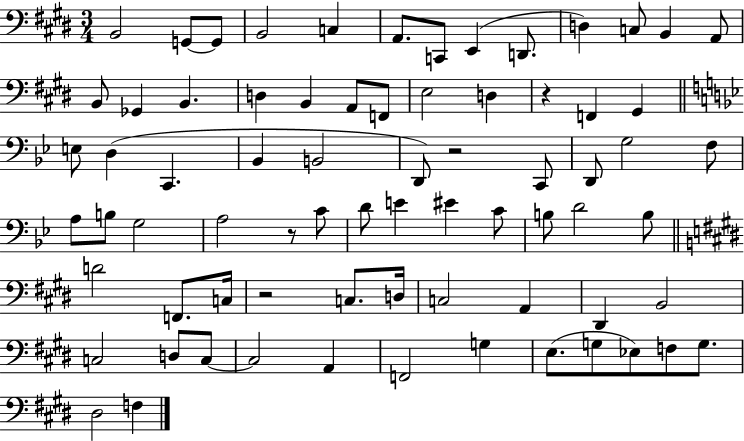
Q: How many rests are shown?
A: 4